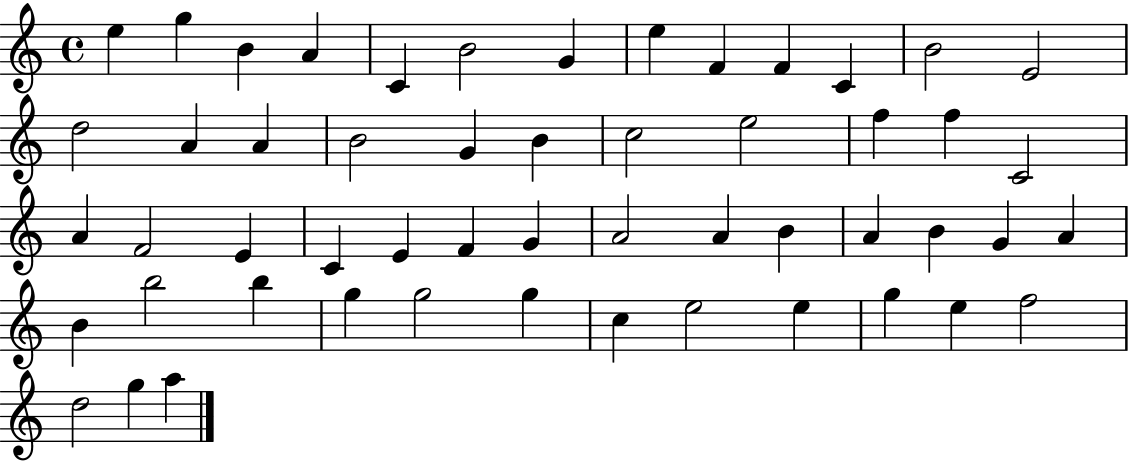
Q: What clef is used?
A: treble